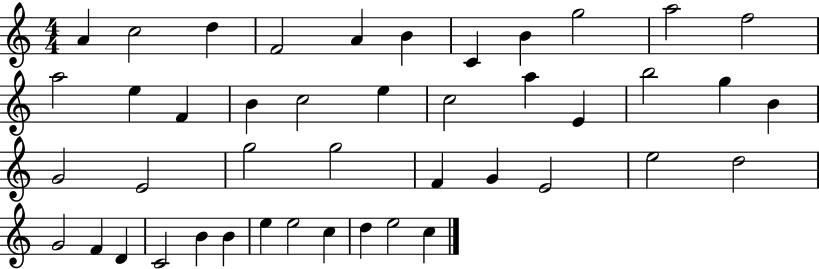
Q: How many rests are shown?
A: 0